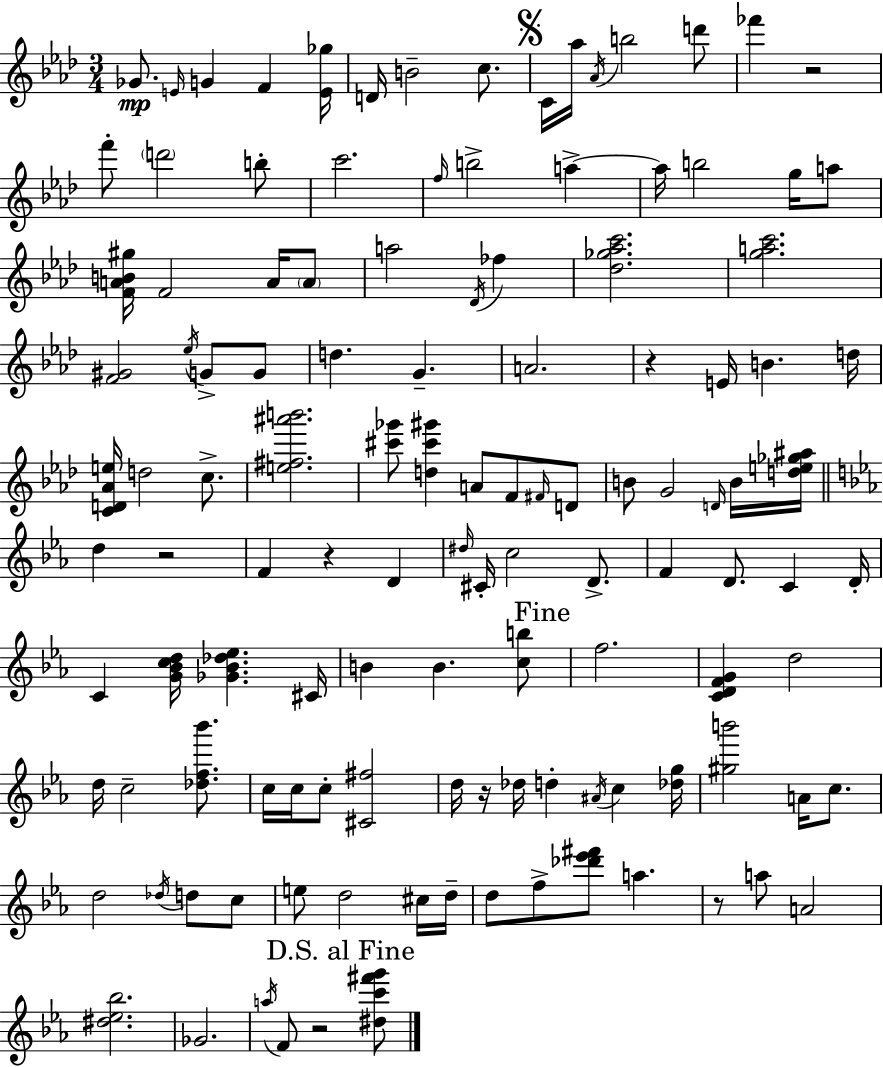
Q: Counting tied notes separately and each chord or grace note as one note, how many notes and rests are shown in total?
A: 122